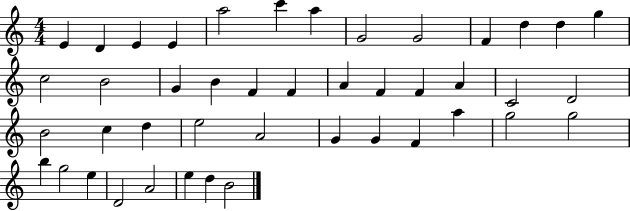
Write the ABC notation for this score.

X:1
T:
M:4/4
L:1/8
K:C
E2 D2 E2 E2 | a4 c'2 a2 | G4 G4 | F2 d2 d2 g2 |
c4 B4 | G2 B2 F2 F2 | A2 F2 F2 A2 | C4 D4 |
B4 c2 d2 | e4 A4 | G2 G2 F2 a2 | g4 g4 |
b2 g4 e2 | D4 A4 | e2 d2 B4 |]